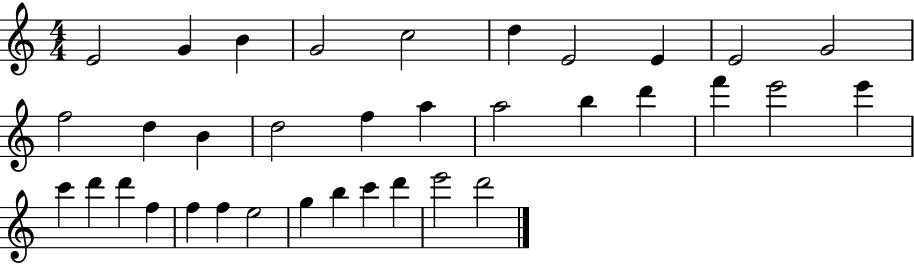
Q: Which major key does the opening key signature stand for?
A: C major